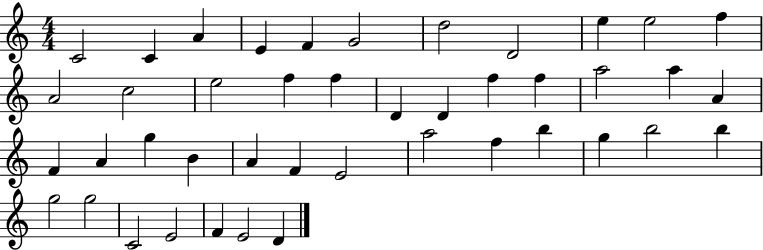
{
  \clef treble
  \numericTimeSignature
  \time 4/4
  \key c \major
  c'2 c'4 a'4 | e'4 f'4 g'2 | d''2 d'2 | e''4 e''2 f''4 | \break a'2 c''2 | e''2 f''4 f''4 | d'4 d'4 f''4 f''4 | a''2 a''4 a'4 | \break f'4 a'4 g''4 b'4 | a'4 f'4 e'2 | a''2 f''4 b''4 | g''4 b''2 b''4 | \break g''2 g''2 | c'2 e'2 | f'4 e'2 d'4 | \bar "|."
}